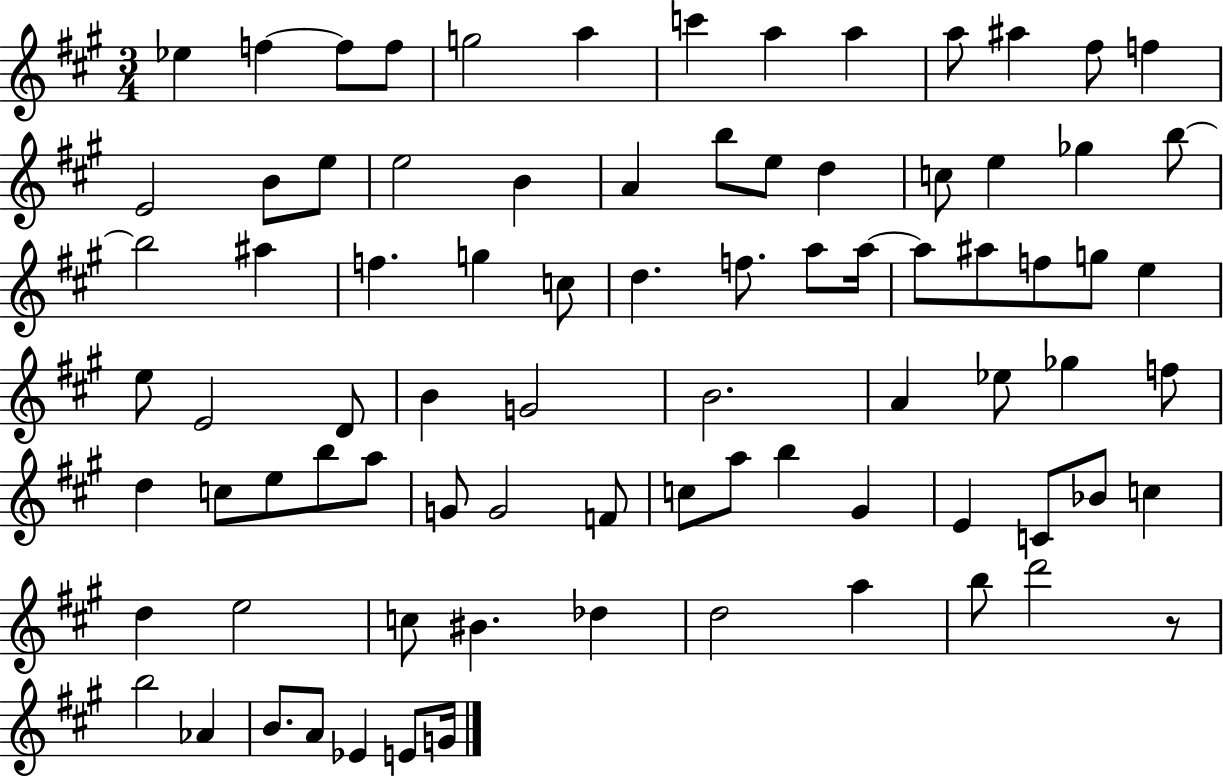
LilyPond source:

{
  \clef treble
  \numericTimeSignature
  \time 3/4
  \key a \major
  ees''4 f''4~ f''8 f''8 | g''2 a''4 | c'''4 a''4 a''4 | a''8 ais''4 fis''8 f''4 | \break e'2 b'8 e''8 | e''2 b'4 | a'4 b''8 e''8 d''4 | c''8 e''4 ges''4 b''8~ | \break b''2 ais''4 | f''4. g''4 c''8 | d''4. f''8. a''8 a''16~ | a''8 ais''8 f''8 g''8 e''4 | \break e''8 e'2 d'8 | b'4 g'2 | b'2. | a'4 ees''8 ges''4 f''8 | \break d''4 c''8 e''8 b''8 a''8 | g'8 g'2 f'8 | c''8 a''8 b''4 gis'4 | e'4 c'8 bes'8 c''4 | \break d''4 e''2 | c''8 bis'4. des''4 | d''2 a''4 | b''8 d'''2 r8 | \break b''2 aes'4 | b'8. a'8 ees'4 e'8 g'16 | \bar "|."
}